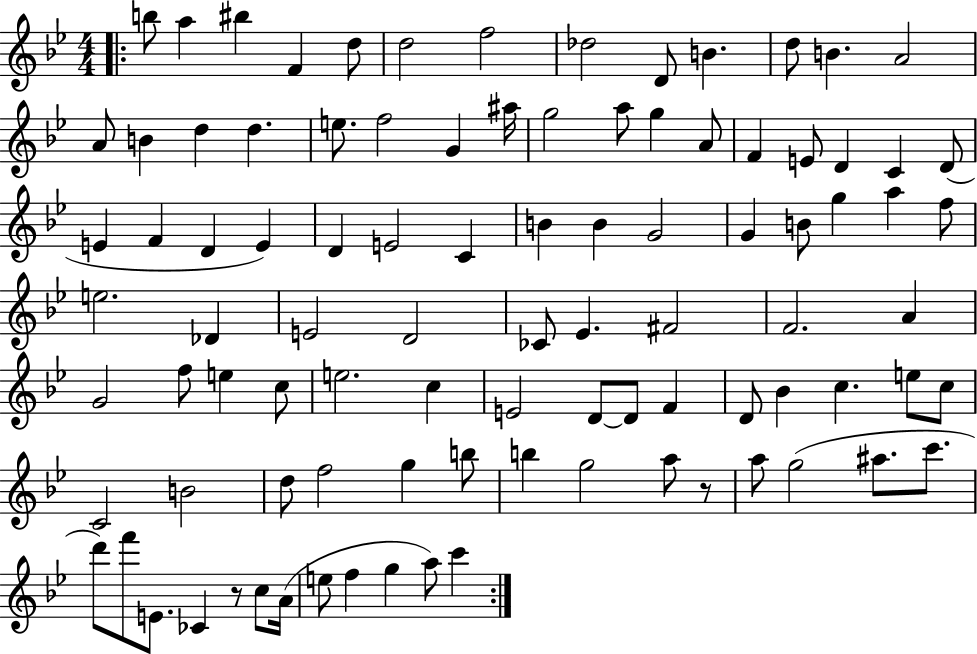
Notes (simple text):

B5/e A5/q B#5/q F4/q D5/e D5/h F5/h Db5/h D4/e B4/q. D5/e B4/q. A4/h A4/e B4/q D5/q D5/q. E5/e. F5/h G4/q A#5/s G5/h A5/e G5/q A4/e F4/q E4/e D4/q C4/q D4/e E4/q F4/q D4/q E4/q D4/q E4/h C4/q B4/q B4/q G4/h G4/q B4/e G5/q A5/q F5/e E5/h. Db4/q E4/h D4/h Cb4/e Eb4/q. F#4/h F4/h. A4/q G4/h F5/e E5/q C5/e E5/h. C5/q E4/h D4/e D4/e F4/q D4/e Bb4/q C5/q. E5/e C5/e C4/h B4/h D5/e F5/h G5/q B5/e B5/q G5/h A5/e R/e A5/e G5/h A#5/e. C6/e. D6/e F6/e E4/e. Cb4/q R/e C5/e A4/s E5/e F5/q G5/q A5/e C6/q